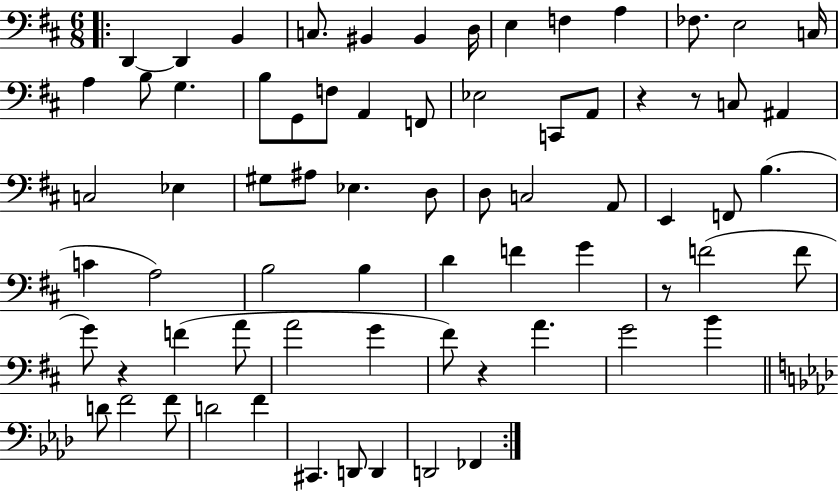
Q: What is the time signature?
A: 6/8